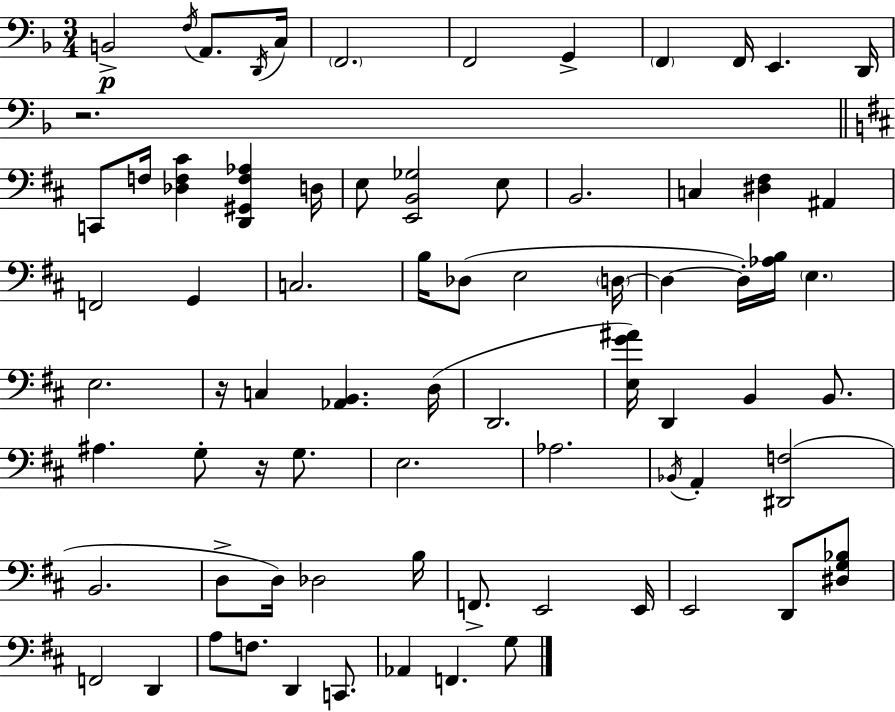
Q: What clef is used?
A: bass